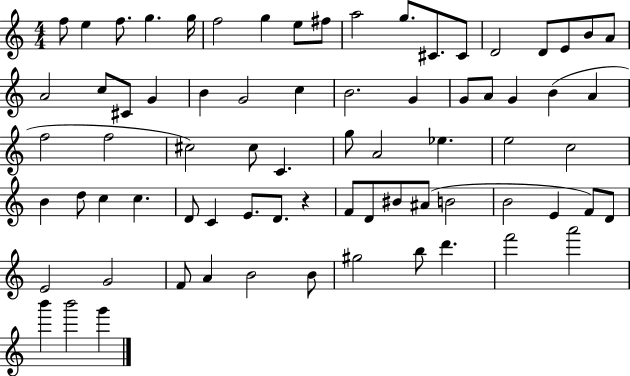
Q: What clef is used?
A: treble